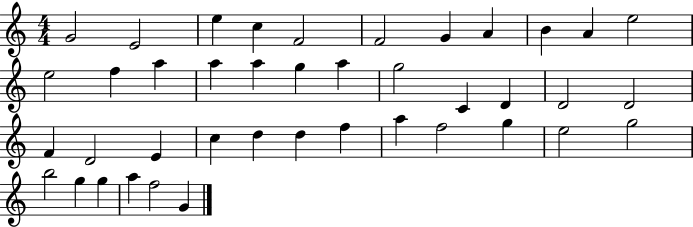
X:1
T:
M:4/4
L:1/8
K:C
G4 E4 | e2 c2 F4 | F4 G2 A2 | B2 A2 e4 |
e4 f2 a2 | a2 a2 g2 a2 | g4 C2 D2 | D4 D4 |
F2 D4 E2 | c2 d2 d2 f2 | a2 f4 g2 | e4 g4 |
b4 g2 g2 | a2 f4 G2 |]